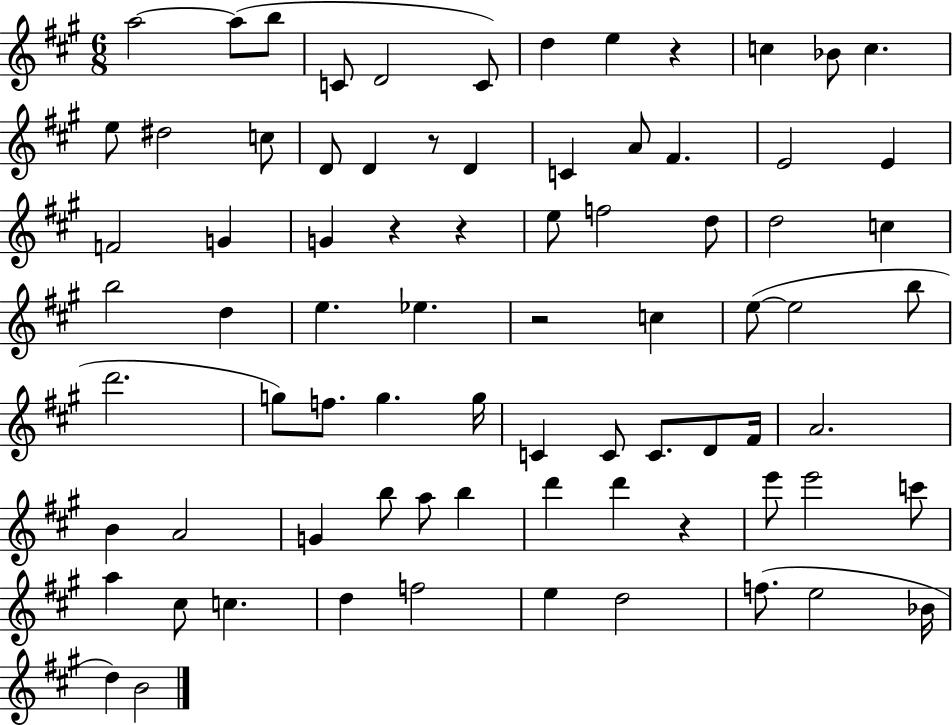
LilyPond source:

{
  \clef treble
  \numericTimeSignature
  \time 6/8
  \key a \major
  a''2~ a''8( b''8 | c'8 d'2 c'8) | d''4 e''4 r4 | c''4 bes'8 c''4. | \break e''8 dis''2 c''8 | d'8 d'4 r8 d'4 | c'4 a'8 fis'4. | e'2 e'4 | \break f'2 g'4 | g'4 r4 r4 | e''8 f''2 d''8 | d''2 c''4 | \break b''2 d''4 | e''4. ees''4. | r2 c''4 | e''8~( e''2 b''8 | \break d'''2. | g''8) f''8. g''4. g''16 | c'4 c'8 c'8. d'8 fis'16 | a'2. | \break b'4 a'2 | g'4 b''8 a''8 b''4 | d'''4 d'''4 r4 | e'''8 e'''2 c'''8 | \break a''4 cis''8 c''4. | d''4 f''2 | e''4 d''2 | f''8.( e''2 bes'16 | \break d''4) b'2 | \bar "|."
}